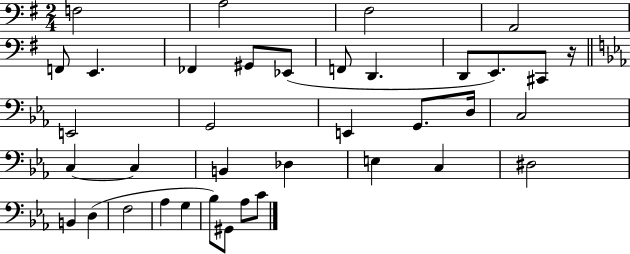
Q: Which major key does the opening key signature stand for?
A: G major